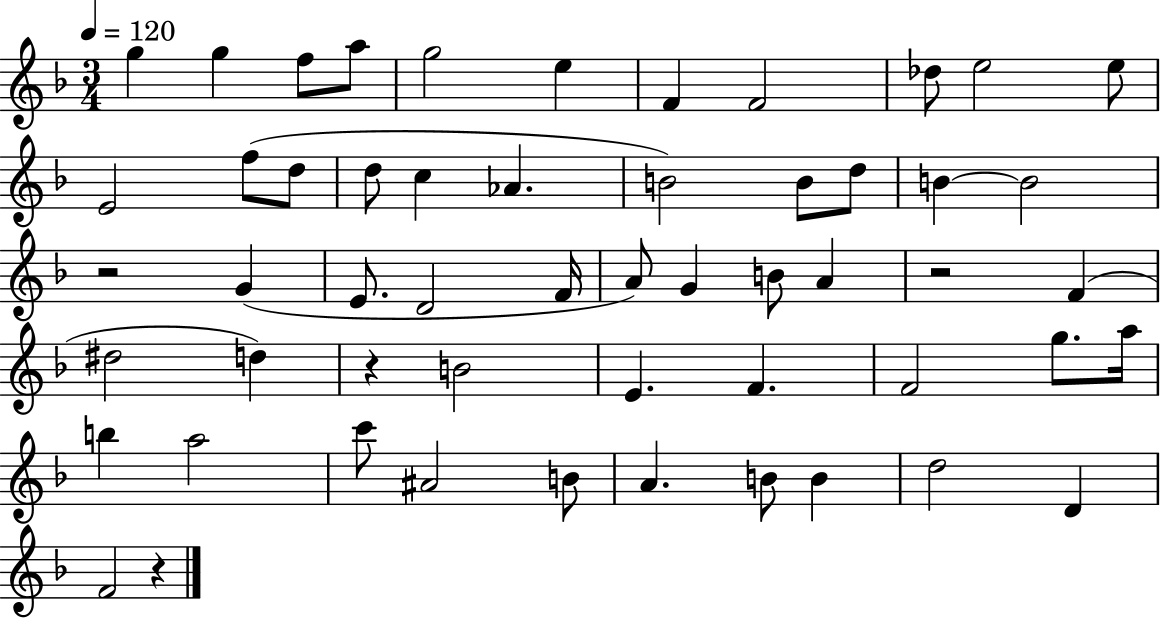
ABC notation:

X:1
T:
M:3/4
L:1/8
Q:1/4=120
K:F
g2 g2 f a | g4 e2 | F2 F4 | _d e4 e |
E4 (f d | d c2 _A3 | =B4) =B d | =B2- =B4 |
z4 (G2 | E3/2 D4 F/2 | A) G2 =B A2 | z4 (F2 |
^d4 =d2) | z2 =B4 | E3 F3 | F4 g3/2 a/2 |
=b2 a4 | c' ^A4 =B | A3 =B =B2 | d4 D2 |
F4 z2 |]